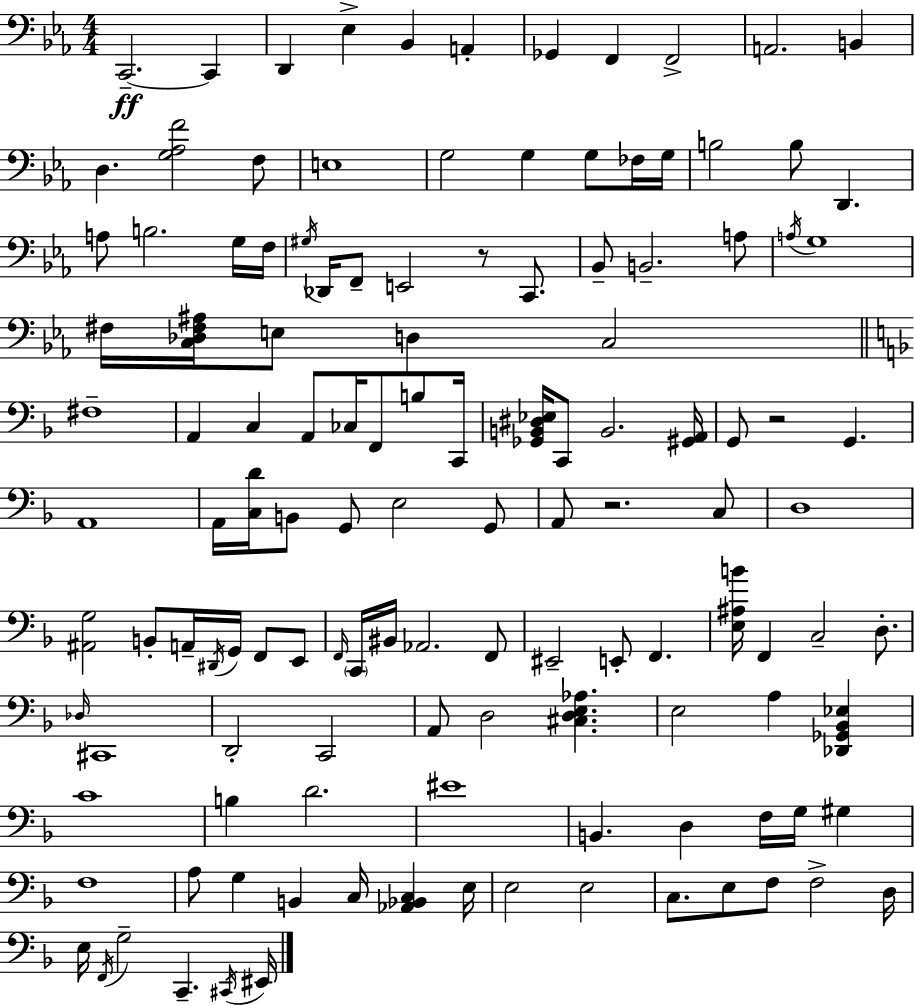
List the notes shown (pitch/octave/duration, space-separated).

C2/h. C2/q D2/q Eb3/q Bb2/q A2/q Gb2/q F2/q F2/h A2/h. B2/q D3/q. [G3,Ab3,F4]/h F3/e E3/w G3/h G3/q G3/e Fb3/s G3/s B3/h B3/e D2/q. A3/e B3/h. G3/s F3/s {G#3/s} Db2/s F2/e E2/h R/e C2/e. Bb2/e B2/h. A3/e {A3/s} G3/w F#3/s [C3,Db3,F#3,A#3]/s E3/e D3/q C3/h F#3/w A2/q C3/q A2/e Cb3/s F2/e B3/e C2/s [Gb2,B2,D#3,Eb3]/s C2/e B2/h. [G#2,A2]/s G2/e R/h G2/q. A2/w A2/s [C3,D4]/s B2/e G2/e E3/h G2/e A2/e R/h. C3/e D3/w [A#2,G3]/h B2/e A2/s {D#2/s} G2/s F2/e E2/e {F2/s} C2/s B#2/s Ab2/h. F2/e E#2/h E2/e F2/q. [E3,A#3,B4]/s F2/q C3/h D3/e. {Db3/s} C#2/w D2/h C2/h A2/e D3/h [C#3,D3,E3,Ab3]/q. E3/h A3/q [Db2,Gb2,Bb2,Eb3]/q C4/w B3/q D4/h. E#4/w B2/q. D3/q F3/s G3/s G#3/q F3/w A3/e G3/q B2/q C3/s [Ab2,Bb2,C3]/q E3/s E3/h E3/h C3/e. E3/e F3/e F3/h D3/s E3/s {F2/s} G3/h C2/q. {C#2/s} E#2/s